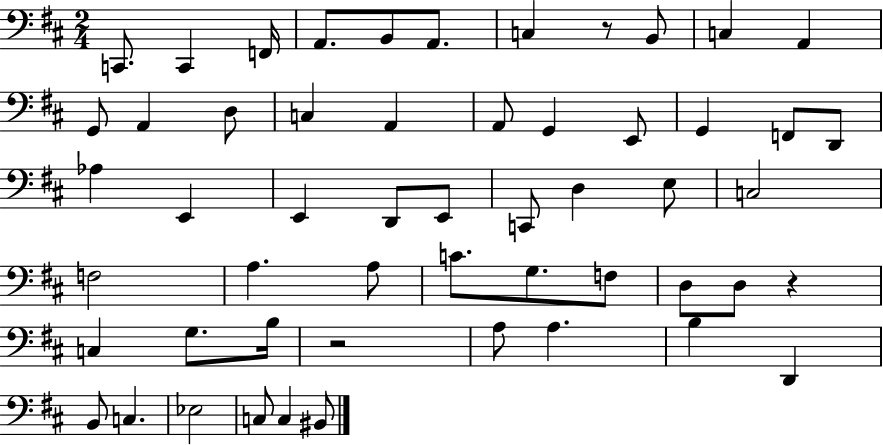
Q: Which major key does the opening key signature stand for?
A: D major